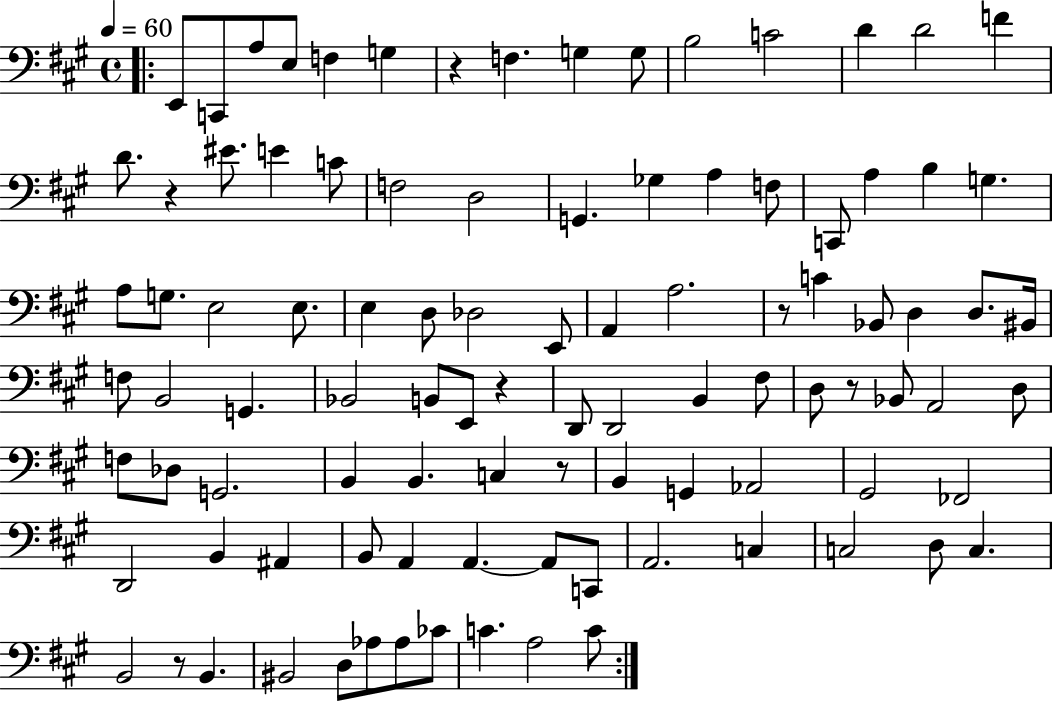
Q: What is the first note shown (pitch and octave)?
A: E2